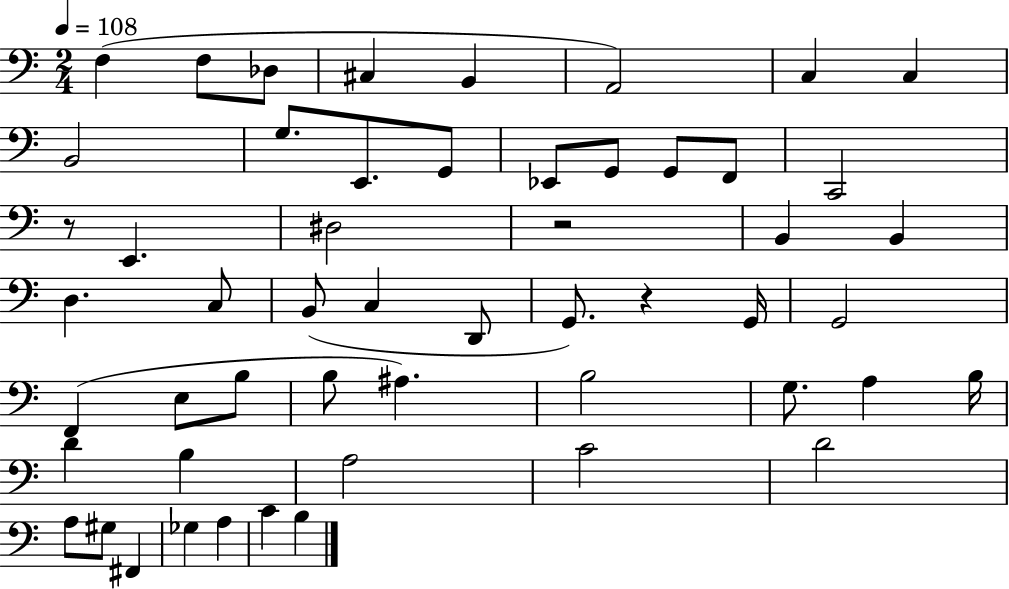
F3/q F3/e Db3/e C#3/q B2/q A2/h C3/q C3/q B2/h G3/e. E2/e. G2/e Eb2/e G2/e G2/e F2/e C2/h R/e E2/q. D#3/h R/h B2/q B2/q D3/q. C3/e B2/e C3/q D2/e G2/e. R/q G2/s G2/h F2/q E3/e B3/e B3/e A#3/q. B3/h G3/e. A3/q B3/s D4/q B3/q A3/h C4/h D4/h A3/e G#3/e F#2/q Gb3/q A3/q C4/q B3/q